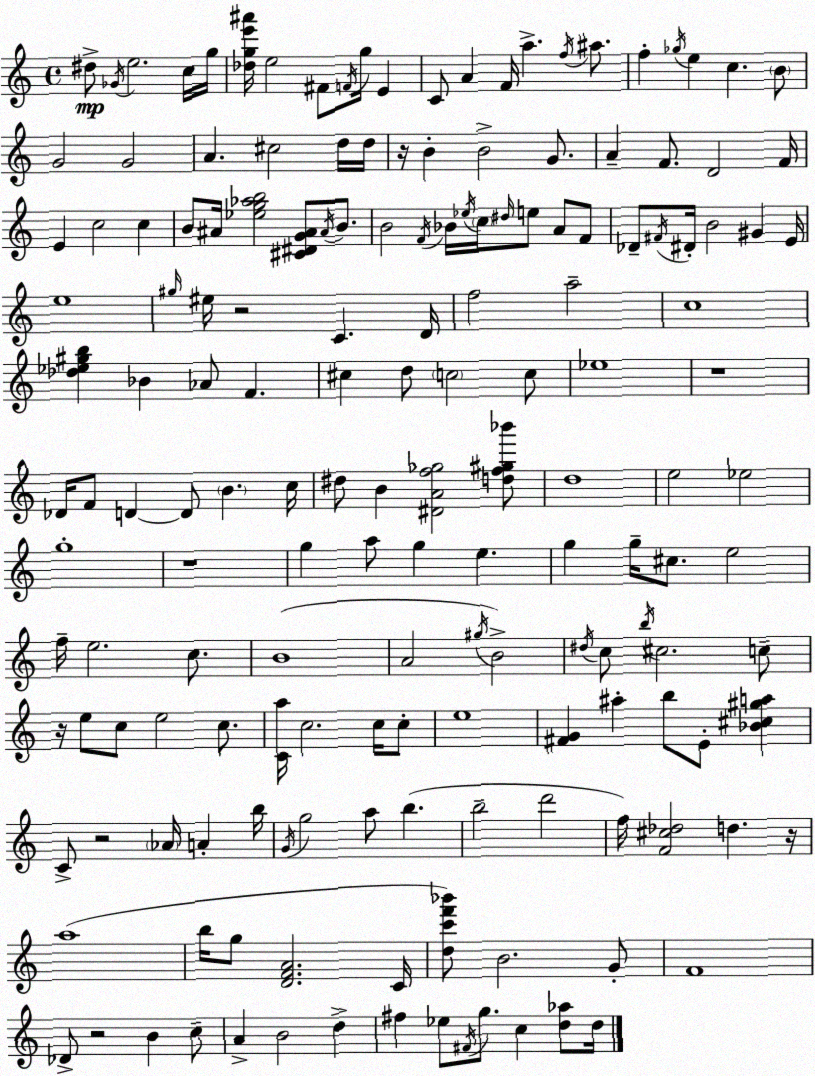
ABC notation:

X:1
T:
M:C
L:1/8
K:C
!mp!!accent!^d {/_G/2} e6 c/2 =g/2 | [_dge'^a']/2 e4 ^F {/=F/2} g/2 E2 | C A2 F/2 !accent!a3 {/f/2} ^a3/2 | .f2 {/_g/2} e2 c3 B |
G4 G4 | A3 ^c4 d/2 d/2 | z/2 .B2 !accent!B4 G3/2 | !tenuto!A2 F3/2 D4 F/2 |
E2 c4 c2 | B ^A/2 [_eg_ab]4 [^C^DG^A] {/^A/2} B3/2 | B4 {/F/2} _B/2 {/_e/2} c/2 {^d/2} =e A F | !tenuto!_D {/^F/2} .^D/2 B4 ^G2 E/2 |
e8 | {^g/2} ^e/2 z4 C3 D/2 | f4 !tenuto!a4 | c8 |
[_d_e^gb]2 _B2 _A F3 | ^c2 d =c4 =c | _e8 | z8 |
_D/2 F =D2- =D B3 c/2 | ^d B2 [^DAf_g]4 [=df^g_b'] | d8 | e4 _e4 |
.g8 | z8 | g2 a g2 e3 | g2 !tenuto!g/2 ^c3/2 e4 |
!tenuto!f/2 e6 c3/2 | (B8 | A4 {/^g/2} !accent!B4) | {/^d/2} c {/b/2} ^c6 !tenuto!=c |
z/2 e c e4 c3/2 | [Ca]/2 c6 c/2 .c | e8 | [^FG]2 .^a2 b .E [_B^c^g=a]2 |
!accent!C z4 _A/2 .=A2 b/2 | {/G/2} g4 a (b3 | !tenuto!b4 d'4 | f/2) [F^c_d]4 =d3 z/2 |
(a8 | b/2 g [DFA]6 C/2 | [dc'f'_b']) =B6 .G | F8 |
!accent!_D z4 B2 !tenuto!c | !accent!A2 B4 !accent!d2 | ^f2 _e {/^F/2} g3/2 c2 [d_a] d/2 |]